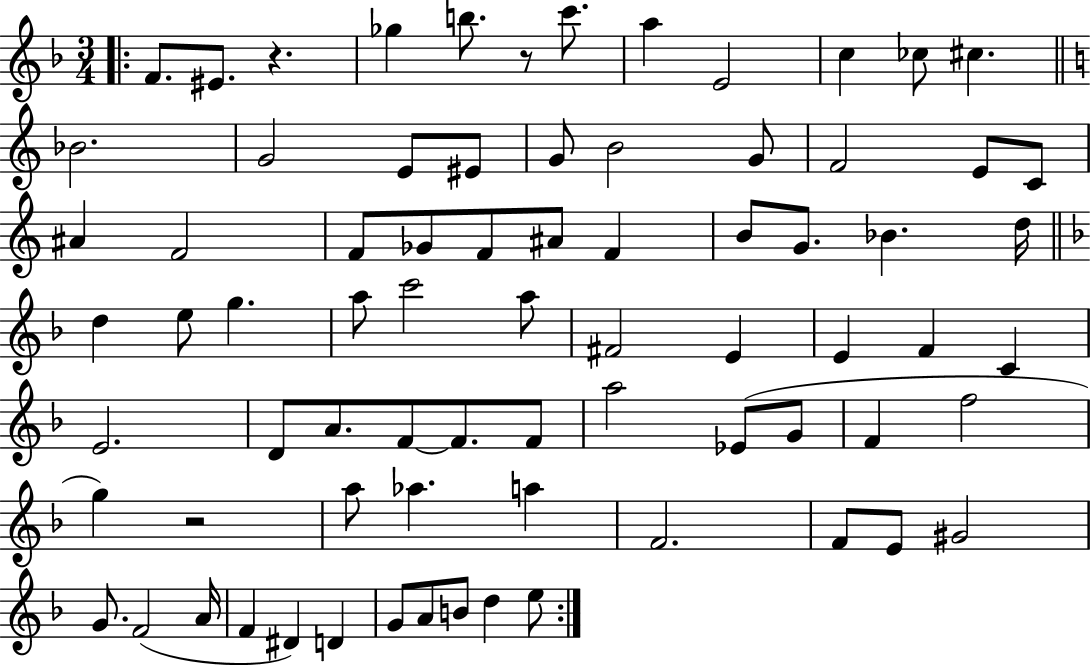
F4/e. E#4/e. R/q. Gb5/q B5/e. R/e C6/e. A5/q E4/h C5/q Cb5/e C#5/q. Bb4/h. G4/h E4/e E#4/e G4/e B4/h G4/e F4/h E4/e C4/e A#4/q F4/h F4/e Gb4/e F4/e A#4/e F4/q B4/e G4/e. Bb4/q. D5/s D5/q E5/e G5/q. A5/e C6/h A5/e F#4/h E4/q E4/q F4/q C4/q E4/h. D4/e A4/e. F4/e F4/e. F4/e A5/h Eb4/e G4/e F4/q F5/h G5/q R/h A5/e Ab5/q. A5/q F4/h. F4/e E4/e G#4/h G4/e. F4/h A4/s F4/q D#4/q D4/q G4/e A4/e B4/e D5/q E5/e